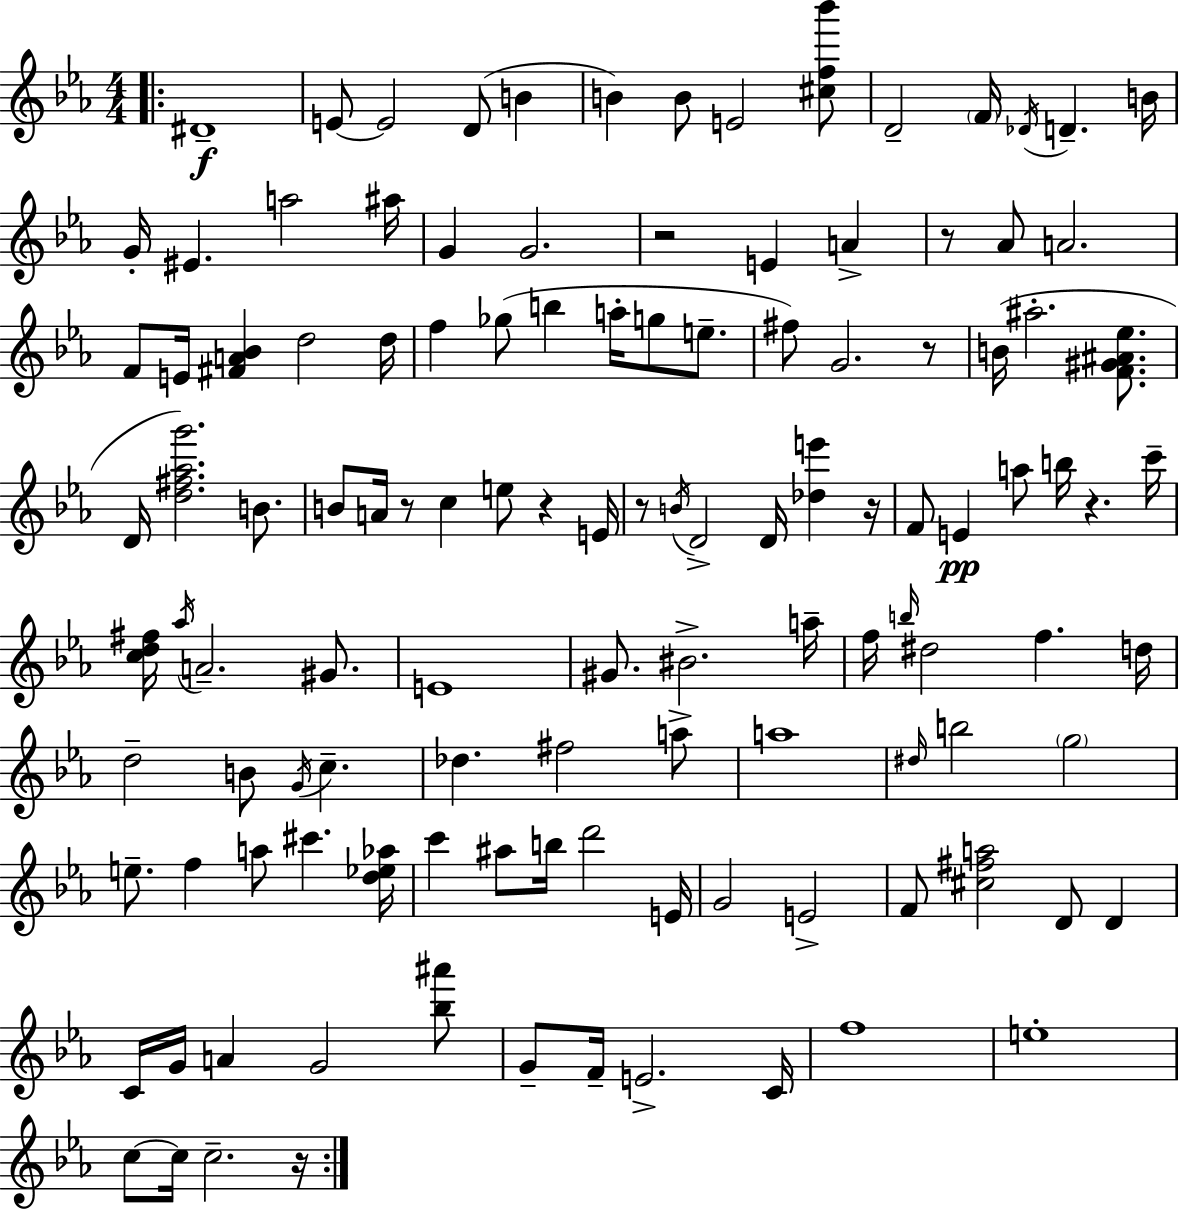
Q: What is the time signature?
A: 4/4